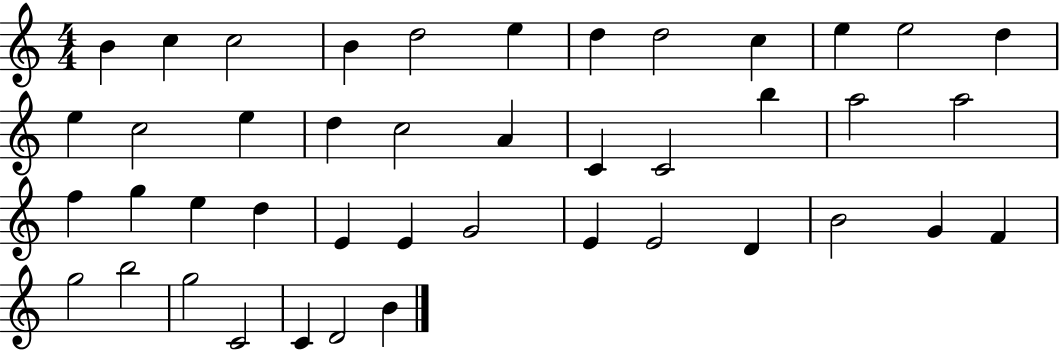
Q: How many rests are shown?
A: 0